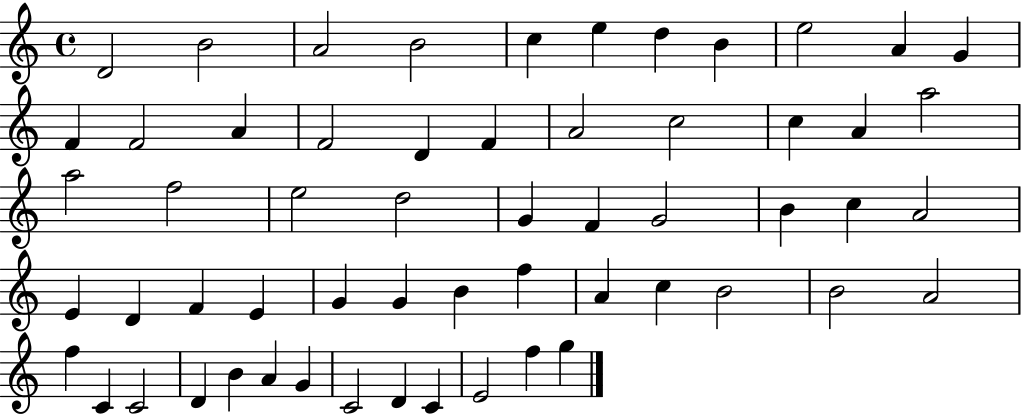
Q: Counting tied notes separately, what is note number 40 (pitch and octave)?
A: F5